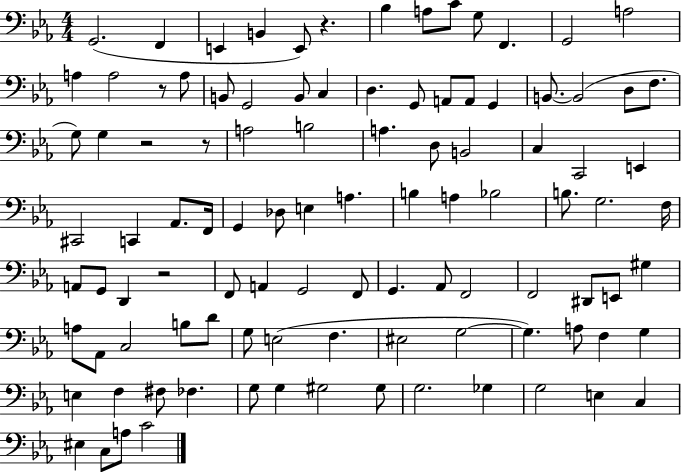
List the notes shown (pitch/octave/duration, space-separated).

G2/h. F2/q E2/q B2/q E2/e R/q. Bb3/q A3/e C4/e G3/e F2/q. G2/h A3/h A3/q A3/h R/e A3/e B2/e G2/h B2/e C3/q D3/q. G2/e A2/e A2/e G2/q B2/e. B2/h D3/e F3/e. G3/e G3/q R/h R/e A3/h B3/h A3/q. D3/e B2/h C3/q C2/h E2/q C#2/h C2/q Ab2/e. F2/s G2/q Db3/e E3/q A3/q. B3/q A3/q Bb3/h B3/e. G3/h. F3/s A2/e G2/e D2/q R/h F2/e A2/q G2/h F2/e G2/q. Ab2/e F2/h F2/h D#2/e E2/e G#3/q A3/e Ab2/e C3/h B3/e D4/e G3/e E3/h F3/q. E#3/h G3/h G3/q. A3/e F3/q G3/q E3/q F3/q F#3/e Fb3/q. G3/e G3/q G#3/h G#3/e G3/h. Gb3/q G3/h E3/q C3/q E#3/q C3/e A3/e C4/h